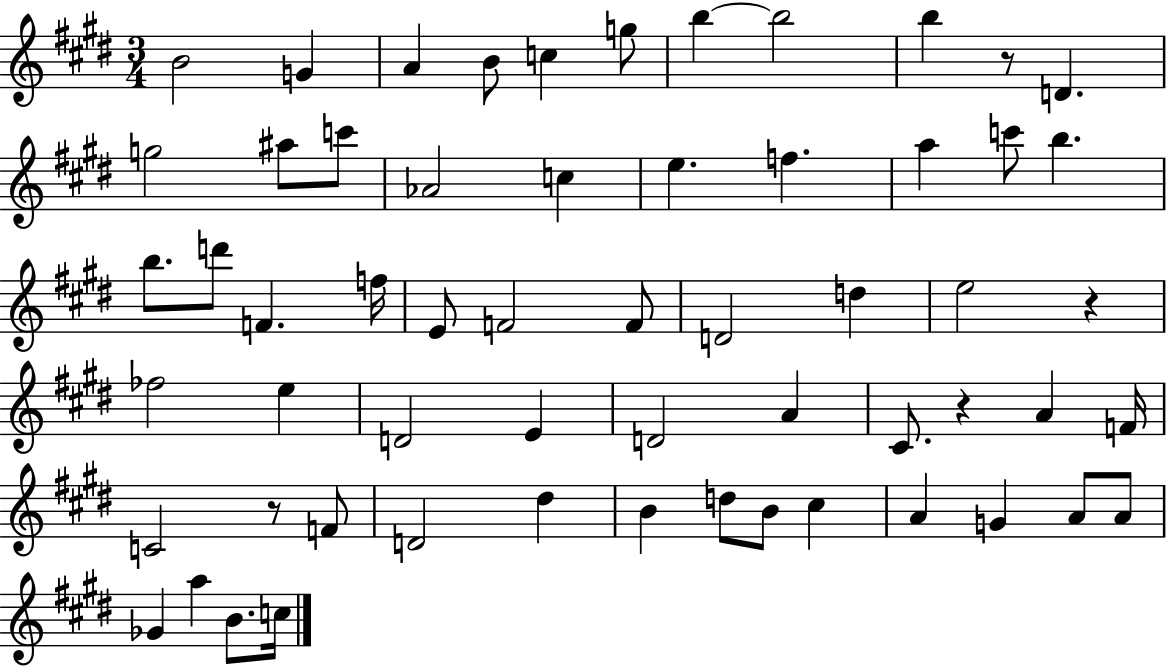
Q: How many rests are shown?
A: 4